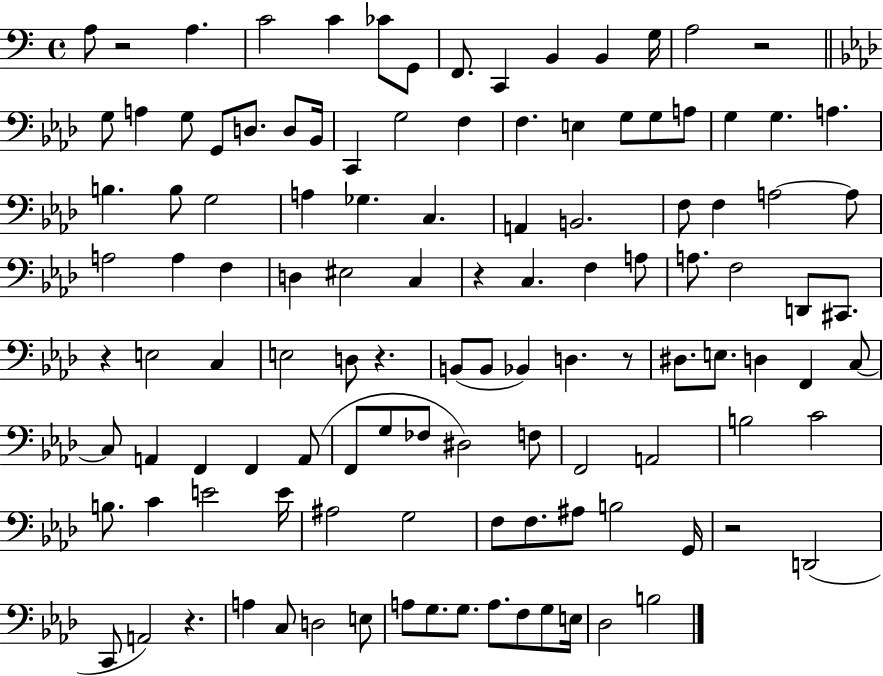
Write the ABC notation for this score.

X:1
T:
M:C
L:1/8
K:C clef=bass
A, z4 A,3 | C4 C2 _C G,, | F,,3/2 C,,2 B,,2 B,,2 G,/2 | A,4 z4 ||
K:Ab clef=bass
G, =A,2 G, G,, =D,3/2 =D, B,,/2 | C,,2 G,4 F,2 | F,3 =E,2 G, G, =A, | G,2 G,3 =A,3 |
=B,3 =B, G,4 | =A,2 _G,3 C,3 | =A,,2 =B,,6 | F, F,2 =A,4- =A, |
=A,4 =A,2 F,2 | =D,2 ^E,4 C,2 | z2 C,3 F,2 =A, | =A,3/2 F,4 =D,, ^C,,3/2 |
z2 =E,4 C,2 | =E,4 =D, z3 | (=B,, =B,, _B,,2) =D,3 z | ^D,3/2 =E,3/2 =D,2 F,,2 C,- |
C, =A,,2 F,,2 F,,2 (=A,, | F,, G, _F, ^D,4) =F, | F,,4 =A,,4 | =B,4 C4 |
=B,3/2 C2 =E4 =E/2 | ^A,4 G,4 | F, F,3/2 ^A, =B,4 G,,/2 | z4 (=D,,4 |
C,, =A,,4) z3 | =A,2 C, =D,4 =E, | =A, G,3/2 G,3/2 =A,3/2 F, G, =E,/2 | D,4 =B,4 |]